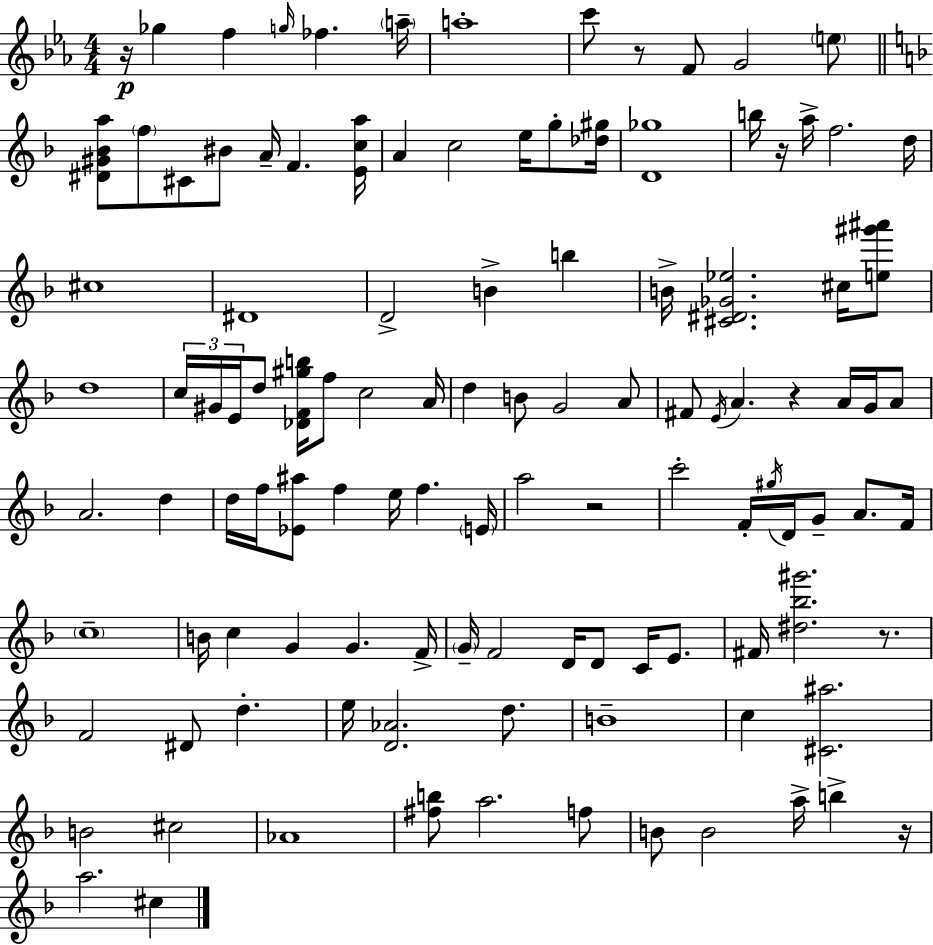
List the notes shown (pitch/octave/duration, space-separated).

R/s Gb5/q F5/q {G5/s} Fb5/q. A5/s A5/w C6/e R/e F4/e G4/h E5/e [D#4,G#4,Bb4,A5]/e F5/e C#4/e B#4/e A4/s F4/q. [E4,C5,A5]/s A4/q C5/h E5/s G5/e [Db5,G#5]/s [D4,Gb5]/w B5/s R/s A5/s F5/h. D5/s C#5/w D#4/w D4/h B4/q B5/q B4/s [C#4,D#4,Gb4,Eb5]/h. C#5/s [E5,G#6,A#6]/e D5/w 3(C5/s G#4/s E4/s) D5/e [Db4,F4,G#5,B5]/s F5/e C5/h A4/s D5/q B4/e G4/h A4/e F#4/e {E4/s} A4/q. R/q A4/s G4/s A4/e A4/h. D5/q D5/s F5/s [Eb4,A#5]/e F5/q E5/s F5/q. E4/s A5/h R/h C6/h F4/s {G#5/s} D4/s G4/e A4/e. F4/s C5/w B4/s C5/q G4/q G4/q. F4/s G4/s F4/h D4/s D4/e C4/s E4/e. F#4/s [D#5,Bb5,G#6]/h. R/e. F4/h D#4/e D5/q. E5/s [D4,Ab4]/h. D5/e. B4/w C5/q [C#4,A#5]/h. B4/h C#5/h Ab4/w [F#5,B5]/e A5/h. F5/e B4/e B4/h A5/s B5/q R/s A5/h. C#5/q